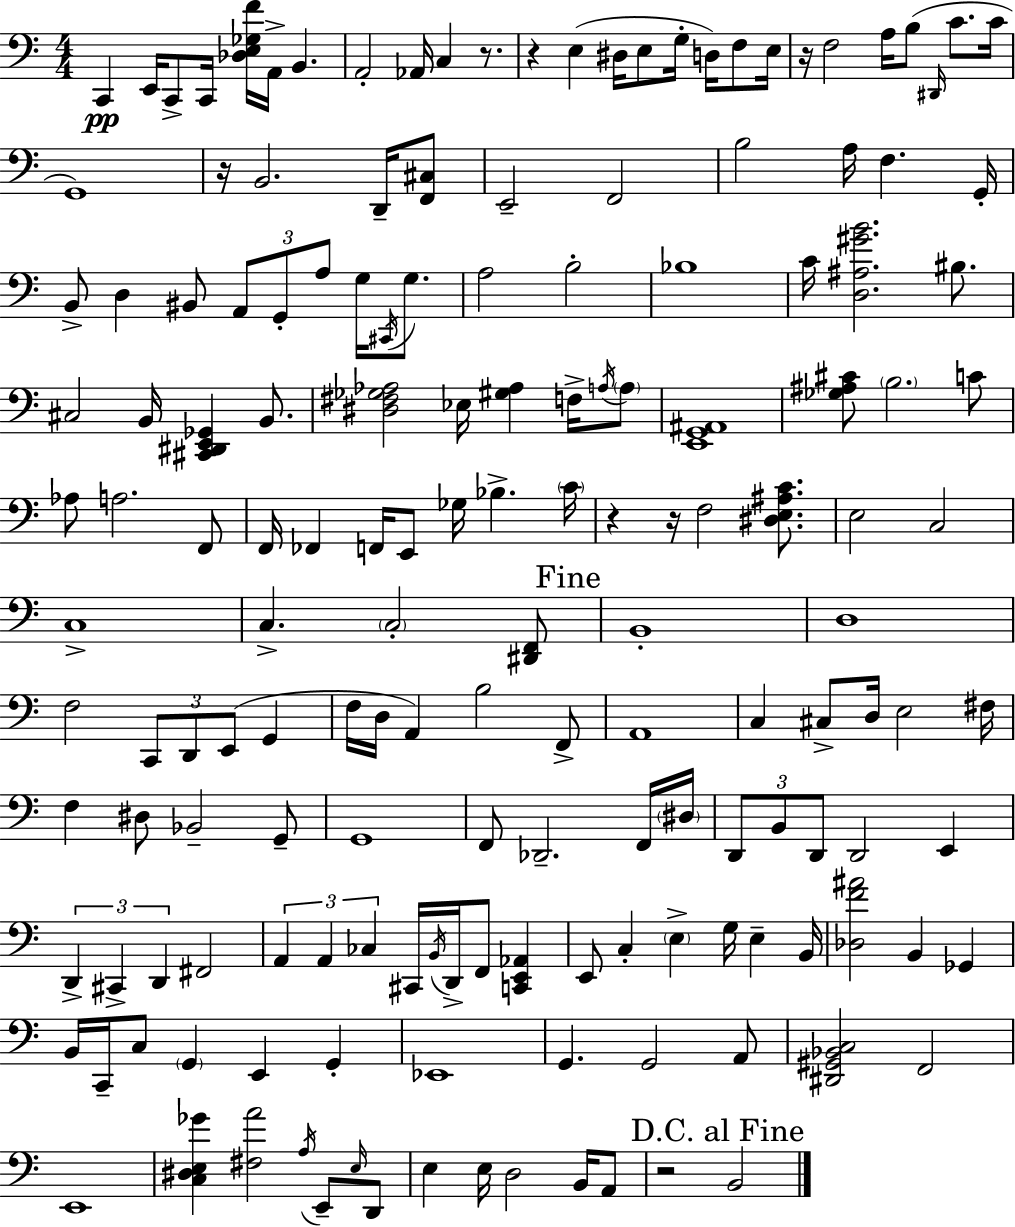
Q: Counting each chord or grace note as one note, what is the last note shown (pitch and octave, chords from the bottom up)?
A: B2